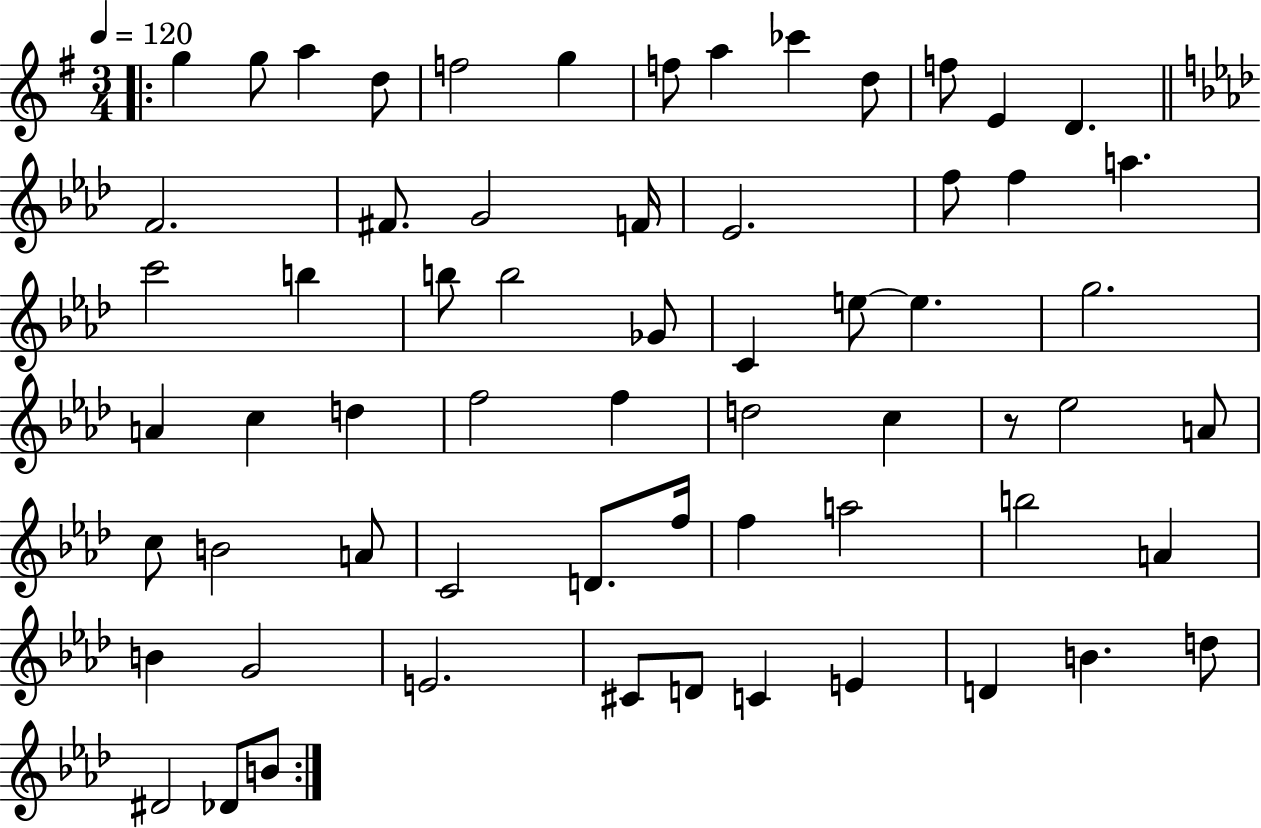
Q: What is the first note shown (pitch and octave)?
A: G5